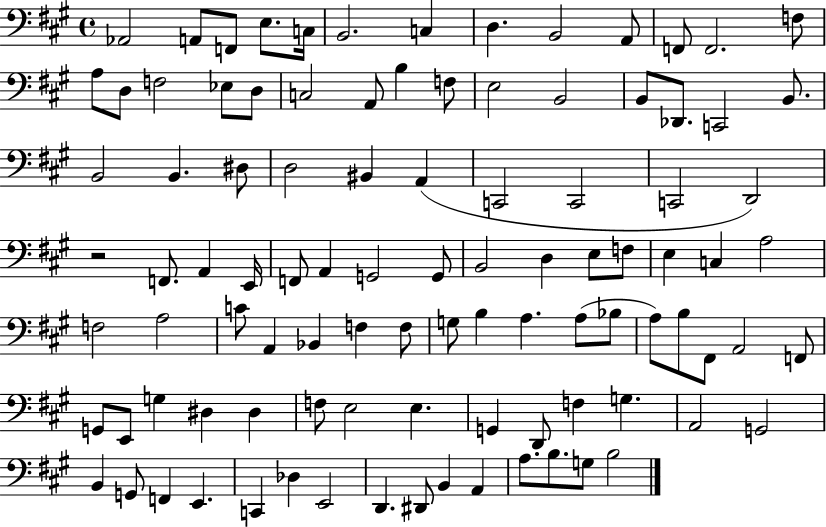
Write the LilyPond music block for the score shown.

{
  \clef bass
  \time 4/4
  \defaultTimeSignature
  \key a \major
  aes,2 a,8 f,8 e8. c16 | b,2. c4 | d4. b,2 a,8 | f,8 f,2. f8 | \break a8 d8 f2 ees8 d8 | c2 a,8 b4 f8 | e2 b,2 | b,8 des,8. c,2 b,8. | \break b,2 b,4. dis8 | d2 bis,4 a,4( | c,2 c,2 | c,2 d,2) | \break r2 f,8. a,4 e,16 | f,8 a,4 g,2 g,8 | b,2 d4 e8 f8 | e4 c4 a2 | \break f2 a2 | c'8 a,4 bes,4 f4 f8 | g8 b4 a4. a8( bes8 | a8) b8 fis,8 a,2 f,8 | \break g,8 e,8 g4 dis4 dis4 | f8 e2 e4. | g,4 d,8 f4 g4. | a,2 g,2 | \break b,4 g,8 f,4 e,4. | c,4 des4 e,2 | d,4. dis,8 b,4 a,4 | a8. b8. g8 b2 | \break \bar "|."
}